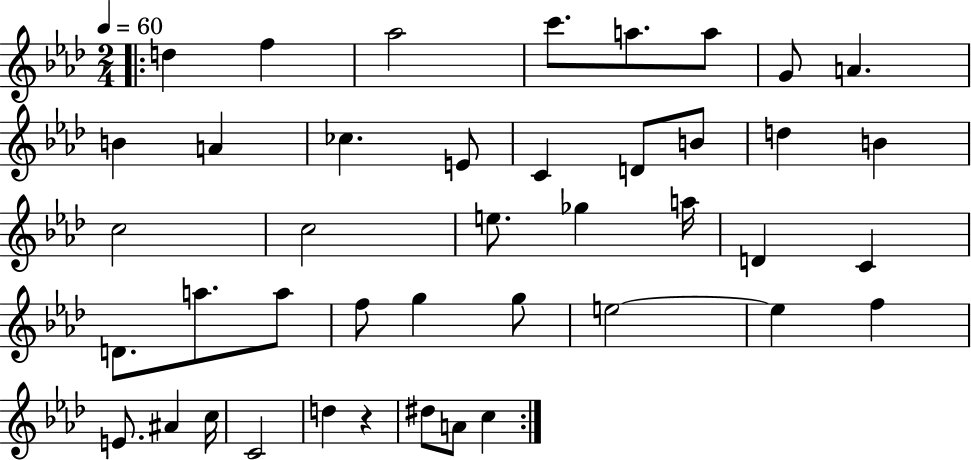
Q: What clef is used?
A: treble